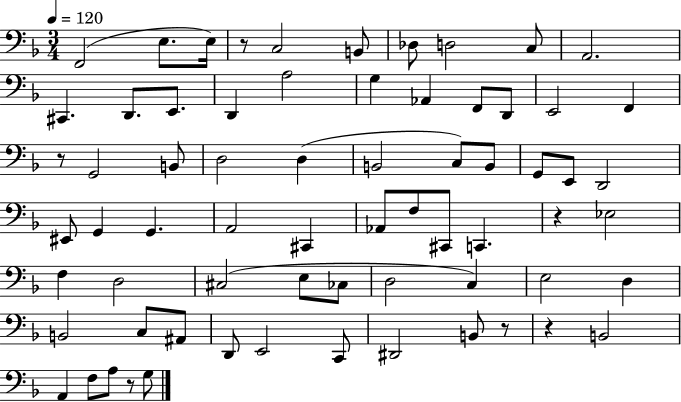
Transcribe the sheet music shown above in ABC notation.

X:1
T:
M:3/4
L:1/8
Q:1/4=120
K:F clef=bass
(F,,4 E,3/2 E,/2) | z C,4 =B,, | _D, =D,4 C, | A,,6 |
^C,,3 D,,3/2 E,,3/2 | D,,2 A,4 | G,2 _A,,2 F,, D,, | E,,4 F,,2 |
z G,,4 =B,, | D,4 (D,2 | =B,,4 C,) =B,, | G,, E,, D,,4 |
^E,, G,,2 G,,3 | A,,4 ^C,,2 | _A,, F, ^C,, =C,,3 | z2 _E,4 |
F,2 D,4 | (^C,4 E, _C, | D,4 C,2) | E,4 D,2 |
=B,,4 C, ^A,, | D,, E,,4 C,, | ^D,,4 =B,, z | z2 =B,,4 |
A,,2 F, A, z G, |]